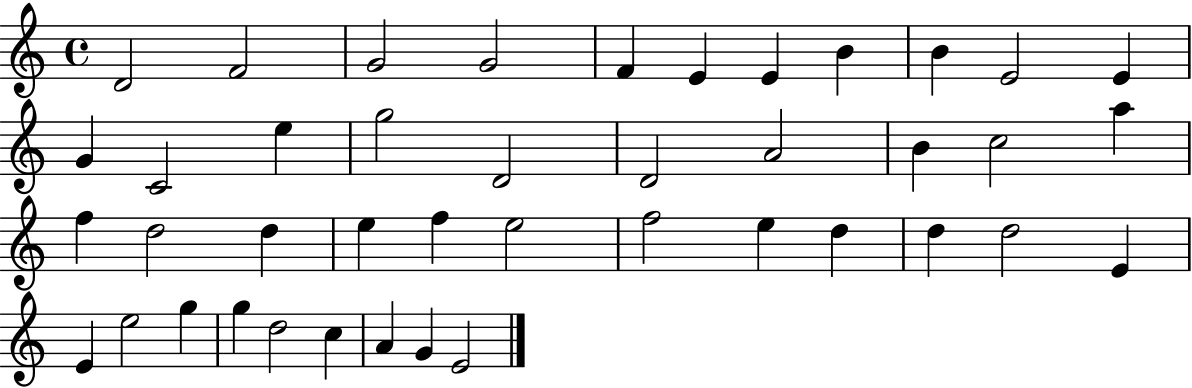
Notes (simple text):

D4/h F4/h G4/h G4/h F4/q E4/q E4/q B4/q B4/q E4/h E4/q G4/q C4/h E5/q G5/h D4/h D4/h A4/h B4/q C5/h A5/q F5/q D5/h D5/q E5/q F5/q E5/h F5/h E5/q D5/q D5/q D5/h E4/q E4/q E5/h G5/q G5/q D5/h C5/q A4/q G4/q E4/h